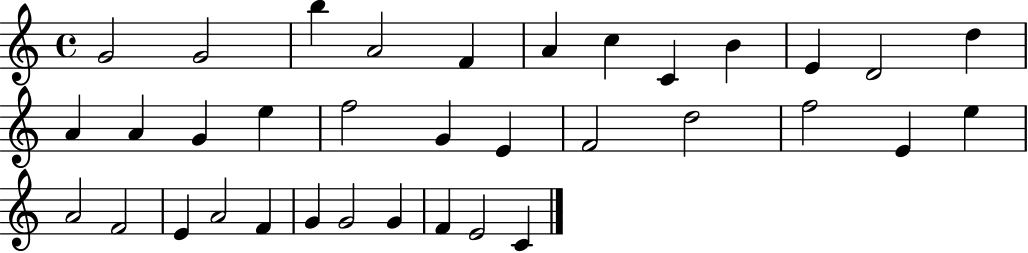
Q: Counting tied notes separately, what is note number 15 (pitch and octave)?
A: G4